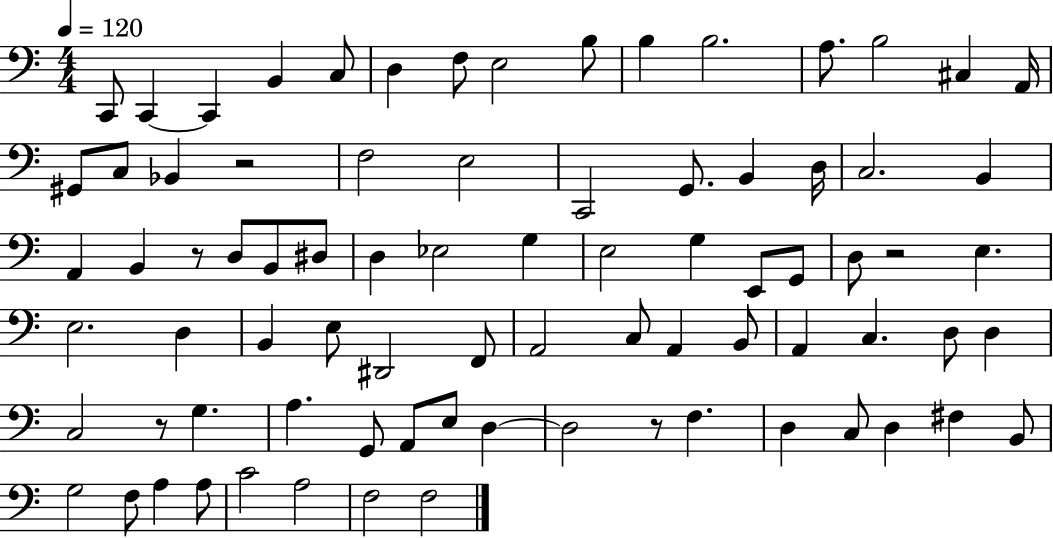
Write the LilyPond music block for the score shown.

{
  \clef bass
  \numericTimeSignature
  \time 4/4
  \key c \major
  \tempo 4 = 120
  c,8 c,4~ c,4 b,4 c8 | d4 f8 e2 b8 | b4 b2. | a8. b2 cis4 a,16 | \break gis,8 c8 bes,4 r2 | f2 e2 | c,2 g,8. b,4 d16 | c2. b,4 | \break a,4 b,4 r8 d8 b,8 dis8 | d4 ees2 g4 | e2 g4 e,8 g,8 | d8 r2 e4. | \break e2. d4 | b,4 e8 dis,2 f,8 | a,2 c8 a,4 b,8 | a,4 c4. d8 d4 | \break c2 r8 g4. | a4. g,8 a,8 e8 d4~ | d2 r8 f4. | d4 c8 d4 fis4 b,8 | \break g2 f8 a4 a8 | c'2 a2 | f2 f2 | \bar "|."
}